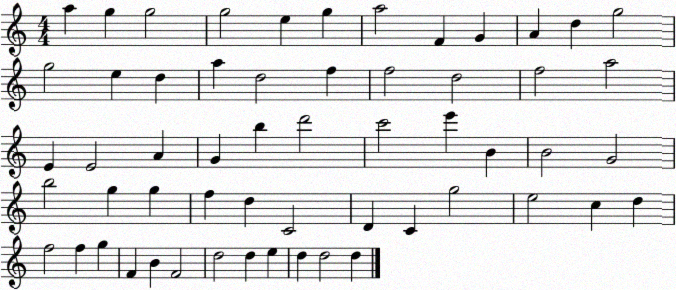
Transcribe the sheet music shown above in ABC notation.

X:1
T:
M:4/4
L:1/8
K:C
a2 g2 g4 | g4 e2 g2 | a4 F2 G2 | A2 d2 g4 |
g4 e2 d2 | a2 d4 f2 | f4 d4 | f4 a4 |
E2 E4 A2 | G2 b2 d'4 | c'4 e'2 B2 | B4 G4 |
b4 g2 g2 | f2 d2 C4 | D2 C2 g4 | e4 c2 d2 |
f4 f2 g2 | F2 B2 F4 | d4 d2 e2 | d2 d4 d2 |]